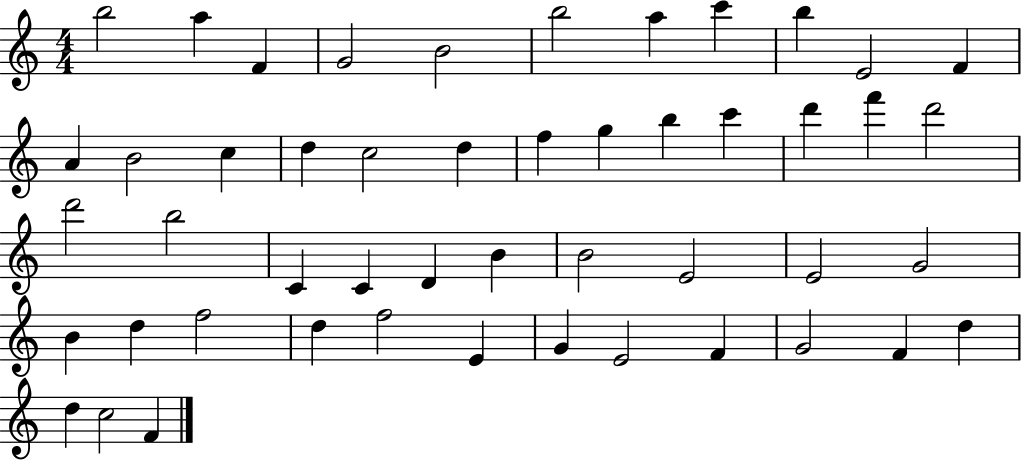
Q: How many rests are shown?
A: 0